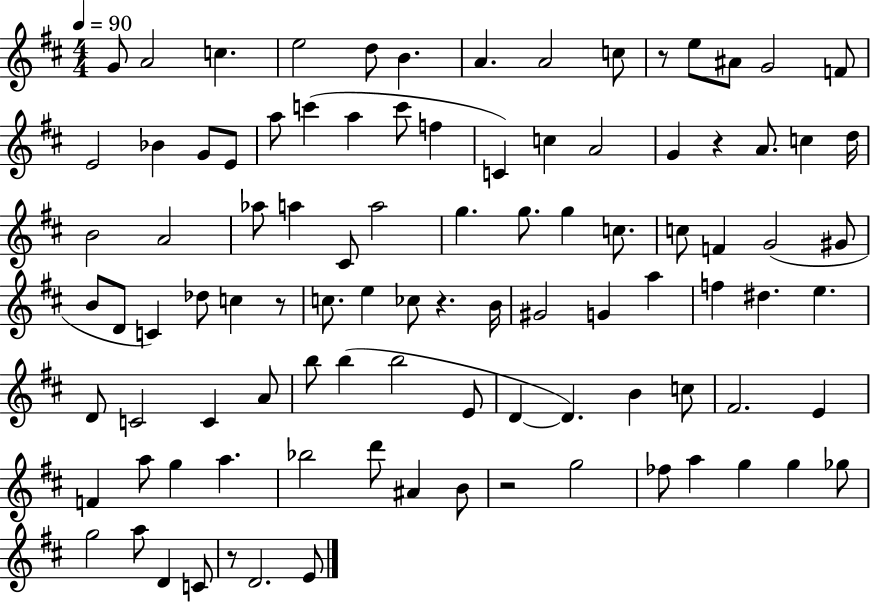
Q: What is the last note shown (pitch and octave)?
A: E4